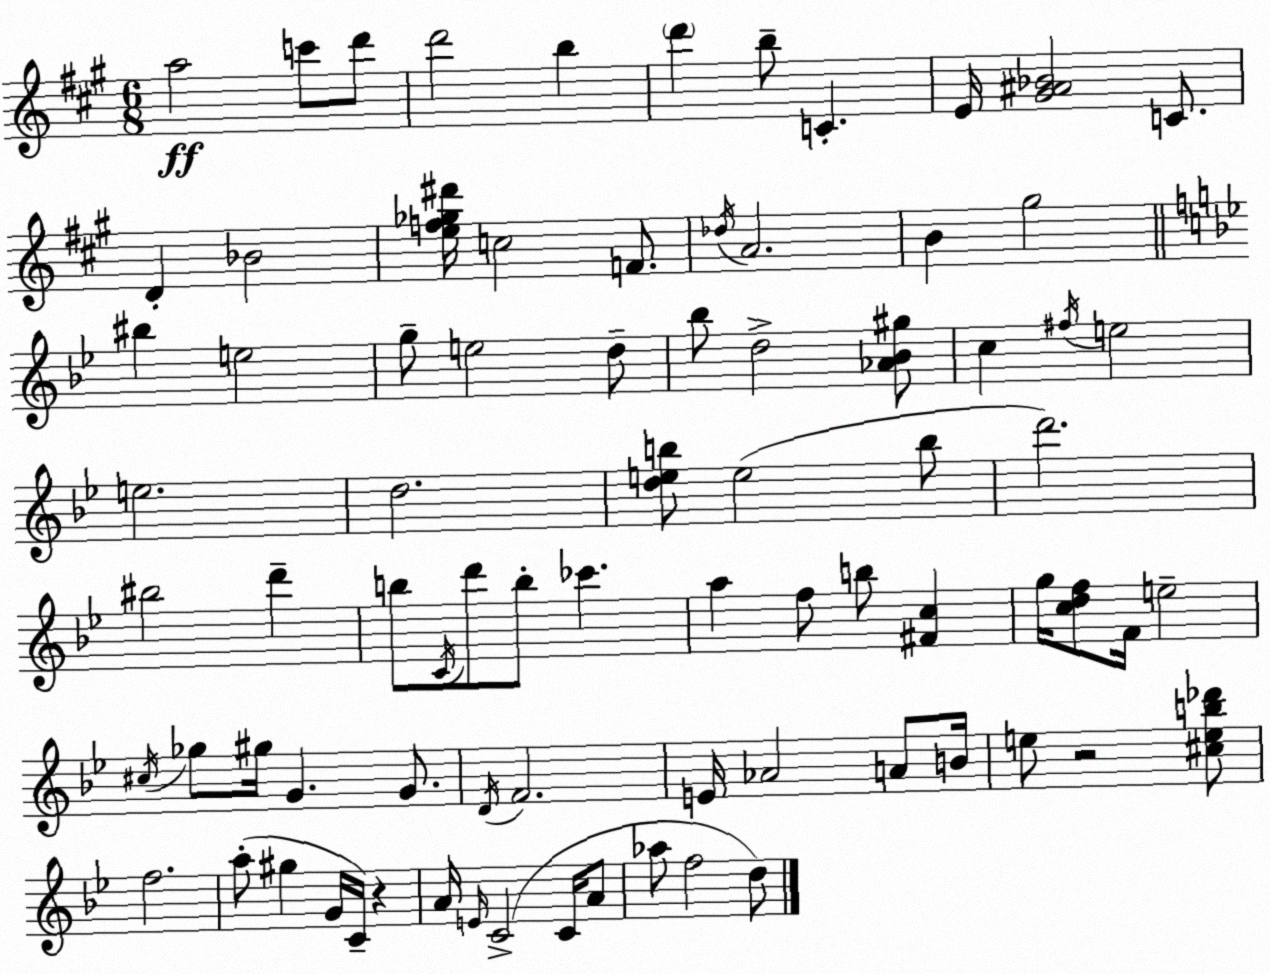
X:1
T:
M:6/8
L:1/8
K:A
!ff!a4 =c' d' | d'4 b2 | d'2 !tenuto!b .=C3 | E/2 [G^A_B]4 =C3/2 |
.D2 _B4 | [e=f_g^d']/2 =c4 =F3/2 | {/_d/2} A6 | B2 g4 ||
K:Bb
^b2 =e4 | !tenuto!g =e4 !tenuto!d | b !accent!d4 [_AB^g] | c2 {/^f/2} =e4 |
=e6 | d6 | [d=e=b] (=e4 =b | d'6) |
^b4 !tenuto!d'2 | =b {/C/2} d' .=b _c'3 | a2 f =b [^Fc]2 | g/2 [cdf] F/2 !tenuto!=e4 |
{/^c/2} _g ^g/2 =G3 =G3/2 | {/D/2} F6 | =E/2 _A4 =A =B/2 | =e z4 [^c=e=b_d'] |
f6 | (.a ^g2 =G/2 !tenuto!C/2) z2 | A/2 {=E/2} (!accent!C4 C/2 A | _a f4 d) |]